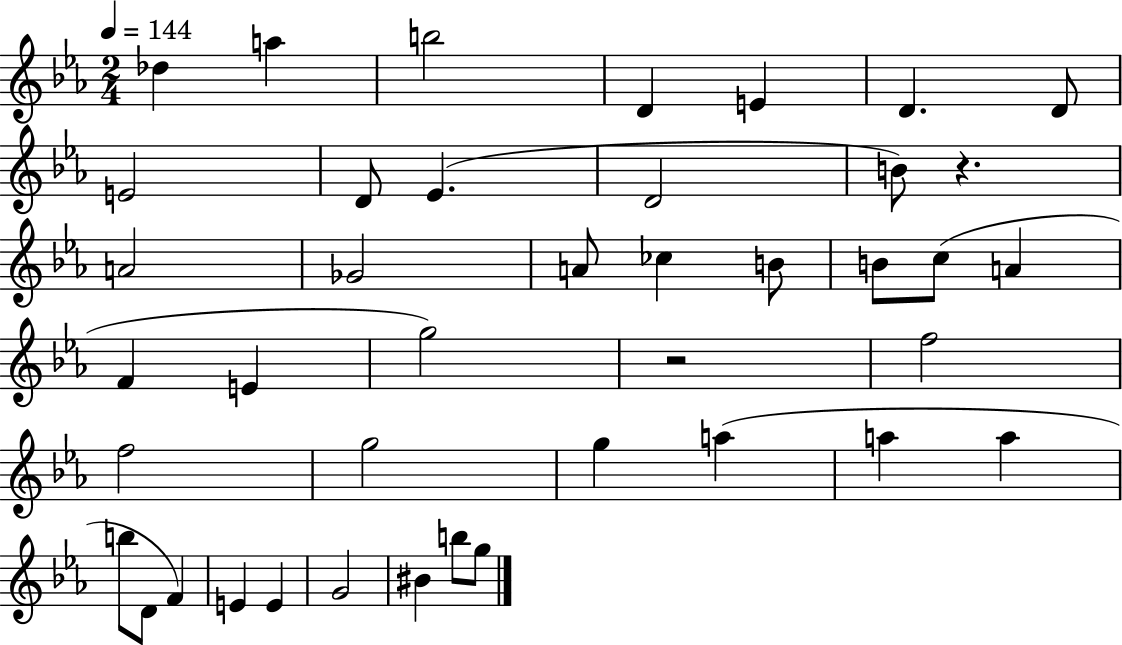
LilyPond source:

{
  \clef treble
  \numericTimeSignature
  \time 2/4
  \key ees \major
  \tempo 4 = 144
  des''4 a''4 | b''2 | d'4 e'4 | d'4. d'8 | \break e'2 | d'8 ees'4.( | d'2 | b'8) r4. | \break a'2 | ges'2 | a'8 ces''4 b'8 | b'8 c''8( a'4 | \break f'4 e'4 | g''2) | r2 | f''2 | \break f''2 | g''2 | g''4 a''4( | a''4 a''4 | \break b''8 d'8 f'4) | e'4 e'4 | g'2 | bis'4 b''8 g''8 | \break \bar "|."
}